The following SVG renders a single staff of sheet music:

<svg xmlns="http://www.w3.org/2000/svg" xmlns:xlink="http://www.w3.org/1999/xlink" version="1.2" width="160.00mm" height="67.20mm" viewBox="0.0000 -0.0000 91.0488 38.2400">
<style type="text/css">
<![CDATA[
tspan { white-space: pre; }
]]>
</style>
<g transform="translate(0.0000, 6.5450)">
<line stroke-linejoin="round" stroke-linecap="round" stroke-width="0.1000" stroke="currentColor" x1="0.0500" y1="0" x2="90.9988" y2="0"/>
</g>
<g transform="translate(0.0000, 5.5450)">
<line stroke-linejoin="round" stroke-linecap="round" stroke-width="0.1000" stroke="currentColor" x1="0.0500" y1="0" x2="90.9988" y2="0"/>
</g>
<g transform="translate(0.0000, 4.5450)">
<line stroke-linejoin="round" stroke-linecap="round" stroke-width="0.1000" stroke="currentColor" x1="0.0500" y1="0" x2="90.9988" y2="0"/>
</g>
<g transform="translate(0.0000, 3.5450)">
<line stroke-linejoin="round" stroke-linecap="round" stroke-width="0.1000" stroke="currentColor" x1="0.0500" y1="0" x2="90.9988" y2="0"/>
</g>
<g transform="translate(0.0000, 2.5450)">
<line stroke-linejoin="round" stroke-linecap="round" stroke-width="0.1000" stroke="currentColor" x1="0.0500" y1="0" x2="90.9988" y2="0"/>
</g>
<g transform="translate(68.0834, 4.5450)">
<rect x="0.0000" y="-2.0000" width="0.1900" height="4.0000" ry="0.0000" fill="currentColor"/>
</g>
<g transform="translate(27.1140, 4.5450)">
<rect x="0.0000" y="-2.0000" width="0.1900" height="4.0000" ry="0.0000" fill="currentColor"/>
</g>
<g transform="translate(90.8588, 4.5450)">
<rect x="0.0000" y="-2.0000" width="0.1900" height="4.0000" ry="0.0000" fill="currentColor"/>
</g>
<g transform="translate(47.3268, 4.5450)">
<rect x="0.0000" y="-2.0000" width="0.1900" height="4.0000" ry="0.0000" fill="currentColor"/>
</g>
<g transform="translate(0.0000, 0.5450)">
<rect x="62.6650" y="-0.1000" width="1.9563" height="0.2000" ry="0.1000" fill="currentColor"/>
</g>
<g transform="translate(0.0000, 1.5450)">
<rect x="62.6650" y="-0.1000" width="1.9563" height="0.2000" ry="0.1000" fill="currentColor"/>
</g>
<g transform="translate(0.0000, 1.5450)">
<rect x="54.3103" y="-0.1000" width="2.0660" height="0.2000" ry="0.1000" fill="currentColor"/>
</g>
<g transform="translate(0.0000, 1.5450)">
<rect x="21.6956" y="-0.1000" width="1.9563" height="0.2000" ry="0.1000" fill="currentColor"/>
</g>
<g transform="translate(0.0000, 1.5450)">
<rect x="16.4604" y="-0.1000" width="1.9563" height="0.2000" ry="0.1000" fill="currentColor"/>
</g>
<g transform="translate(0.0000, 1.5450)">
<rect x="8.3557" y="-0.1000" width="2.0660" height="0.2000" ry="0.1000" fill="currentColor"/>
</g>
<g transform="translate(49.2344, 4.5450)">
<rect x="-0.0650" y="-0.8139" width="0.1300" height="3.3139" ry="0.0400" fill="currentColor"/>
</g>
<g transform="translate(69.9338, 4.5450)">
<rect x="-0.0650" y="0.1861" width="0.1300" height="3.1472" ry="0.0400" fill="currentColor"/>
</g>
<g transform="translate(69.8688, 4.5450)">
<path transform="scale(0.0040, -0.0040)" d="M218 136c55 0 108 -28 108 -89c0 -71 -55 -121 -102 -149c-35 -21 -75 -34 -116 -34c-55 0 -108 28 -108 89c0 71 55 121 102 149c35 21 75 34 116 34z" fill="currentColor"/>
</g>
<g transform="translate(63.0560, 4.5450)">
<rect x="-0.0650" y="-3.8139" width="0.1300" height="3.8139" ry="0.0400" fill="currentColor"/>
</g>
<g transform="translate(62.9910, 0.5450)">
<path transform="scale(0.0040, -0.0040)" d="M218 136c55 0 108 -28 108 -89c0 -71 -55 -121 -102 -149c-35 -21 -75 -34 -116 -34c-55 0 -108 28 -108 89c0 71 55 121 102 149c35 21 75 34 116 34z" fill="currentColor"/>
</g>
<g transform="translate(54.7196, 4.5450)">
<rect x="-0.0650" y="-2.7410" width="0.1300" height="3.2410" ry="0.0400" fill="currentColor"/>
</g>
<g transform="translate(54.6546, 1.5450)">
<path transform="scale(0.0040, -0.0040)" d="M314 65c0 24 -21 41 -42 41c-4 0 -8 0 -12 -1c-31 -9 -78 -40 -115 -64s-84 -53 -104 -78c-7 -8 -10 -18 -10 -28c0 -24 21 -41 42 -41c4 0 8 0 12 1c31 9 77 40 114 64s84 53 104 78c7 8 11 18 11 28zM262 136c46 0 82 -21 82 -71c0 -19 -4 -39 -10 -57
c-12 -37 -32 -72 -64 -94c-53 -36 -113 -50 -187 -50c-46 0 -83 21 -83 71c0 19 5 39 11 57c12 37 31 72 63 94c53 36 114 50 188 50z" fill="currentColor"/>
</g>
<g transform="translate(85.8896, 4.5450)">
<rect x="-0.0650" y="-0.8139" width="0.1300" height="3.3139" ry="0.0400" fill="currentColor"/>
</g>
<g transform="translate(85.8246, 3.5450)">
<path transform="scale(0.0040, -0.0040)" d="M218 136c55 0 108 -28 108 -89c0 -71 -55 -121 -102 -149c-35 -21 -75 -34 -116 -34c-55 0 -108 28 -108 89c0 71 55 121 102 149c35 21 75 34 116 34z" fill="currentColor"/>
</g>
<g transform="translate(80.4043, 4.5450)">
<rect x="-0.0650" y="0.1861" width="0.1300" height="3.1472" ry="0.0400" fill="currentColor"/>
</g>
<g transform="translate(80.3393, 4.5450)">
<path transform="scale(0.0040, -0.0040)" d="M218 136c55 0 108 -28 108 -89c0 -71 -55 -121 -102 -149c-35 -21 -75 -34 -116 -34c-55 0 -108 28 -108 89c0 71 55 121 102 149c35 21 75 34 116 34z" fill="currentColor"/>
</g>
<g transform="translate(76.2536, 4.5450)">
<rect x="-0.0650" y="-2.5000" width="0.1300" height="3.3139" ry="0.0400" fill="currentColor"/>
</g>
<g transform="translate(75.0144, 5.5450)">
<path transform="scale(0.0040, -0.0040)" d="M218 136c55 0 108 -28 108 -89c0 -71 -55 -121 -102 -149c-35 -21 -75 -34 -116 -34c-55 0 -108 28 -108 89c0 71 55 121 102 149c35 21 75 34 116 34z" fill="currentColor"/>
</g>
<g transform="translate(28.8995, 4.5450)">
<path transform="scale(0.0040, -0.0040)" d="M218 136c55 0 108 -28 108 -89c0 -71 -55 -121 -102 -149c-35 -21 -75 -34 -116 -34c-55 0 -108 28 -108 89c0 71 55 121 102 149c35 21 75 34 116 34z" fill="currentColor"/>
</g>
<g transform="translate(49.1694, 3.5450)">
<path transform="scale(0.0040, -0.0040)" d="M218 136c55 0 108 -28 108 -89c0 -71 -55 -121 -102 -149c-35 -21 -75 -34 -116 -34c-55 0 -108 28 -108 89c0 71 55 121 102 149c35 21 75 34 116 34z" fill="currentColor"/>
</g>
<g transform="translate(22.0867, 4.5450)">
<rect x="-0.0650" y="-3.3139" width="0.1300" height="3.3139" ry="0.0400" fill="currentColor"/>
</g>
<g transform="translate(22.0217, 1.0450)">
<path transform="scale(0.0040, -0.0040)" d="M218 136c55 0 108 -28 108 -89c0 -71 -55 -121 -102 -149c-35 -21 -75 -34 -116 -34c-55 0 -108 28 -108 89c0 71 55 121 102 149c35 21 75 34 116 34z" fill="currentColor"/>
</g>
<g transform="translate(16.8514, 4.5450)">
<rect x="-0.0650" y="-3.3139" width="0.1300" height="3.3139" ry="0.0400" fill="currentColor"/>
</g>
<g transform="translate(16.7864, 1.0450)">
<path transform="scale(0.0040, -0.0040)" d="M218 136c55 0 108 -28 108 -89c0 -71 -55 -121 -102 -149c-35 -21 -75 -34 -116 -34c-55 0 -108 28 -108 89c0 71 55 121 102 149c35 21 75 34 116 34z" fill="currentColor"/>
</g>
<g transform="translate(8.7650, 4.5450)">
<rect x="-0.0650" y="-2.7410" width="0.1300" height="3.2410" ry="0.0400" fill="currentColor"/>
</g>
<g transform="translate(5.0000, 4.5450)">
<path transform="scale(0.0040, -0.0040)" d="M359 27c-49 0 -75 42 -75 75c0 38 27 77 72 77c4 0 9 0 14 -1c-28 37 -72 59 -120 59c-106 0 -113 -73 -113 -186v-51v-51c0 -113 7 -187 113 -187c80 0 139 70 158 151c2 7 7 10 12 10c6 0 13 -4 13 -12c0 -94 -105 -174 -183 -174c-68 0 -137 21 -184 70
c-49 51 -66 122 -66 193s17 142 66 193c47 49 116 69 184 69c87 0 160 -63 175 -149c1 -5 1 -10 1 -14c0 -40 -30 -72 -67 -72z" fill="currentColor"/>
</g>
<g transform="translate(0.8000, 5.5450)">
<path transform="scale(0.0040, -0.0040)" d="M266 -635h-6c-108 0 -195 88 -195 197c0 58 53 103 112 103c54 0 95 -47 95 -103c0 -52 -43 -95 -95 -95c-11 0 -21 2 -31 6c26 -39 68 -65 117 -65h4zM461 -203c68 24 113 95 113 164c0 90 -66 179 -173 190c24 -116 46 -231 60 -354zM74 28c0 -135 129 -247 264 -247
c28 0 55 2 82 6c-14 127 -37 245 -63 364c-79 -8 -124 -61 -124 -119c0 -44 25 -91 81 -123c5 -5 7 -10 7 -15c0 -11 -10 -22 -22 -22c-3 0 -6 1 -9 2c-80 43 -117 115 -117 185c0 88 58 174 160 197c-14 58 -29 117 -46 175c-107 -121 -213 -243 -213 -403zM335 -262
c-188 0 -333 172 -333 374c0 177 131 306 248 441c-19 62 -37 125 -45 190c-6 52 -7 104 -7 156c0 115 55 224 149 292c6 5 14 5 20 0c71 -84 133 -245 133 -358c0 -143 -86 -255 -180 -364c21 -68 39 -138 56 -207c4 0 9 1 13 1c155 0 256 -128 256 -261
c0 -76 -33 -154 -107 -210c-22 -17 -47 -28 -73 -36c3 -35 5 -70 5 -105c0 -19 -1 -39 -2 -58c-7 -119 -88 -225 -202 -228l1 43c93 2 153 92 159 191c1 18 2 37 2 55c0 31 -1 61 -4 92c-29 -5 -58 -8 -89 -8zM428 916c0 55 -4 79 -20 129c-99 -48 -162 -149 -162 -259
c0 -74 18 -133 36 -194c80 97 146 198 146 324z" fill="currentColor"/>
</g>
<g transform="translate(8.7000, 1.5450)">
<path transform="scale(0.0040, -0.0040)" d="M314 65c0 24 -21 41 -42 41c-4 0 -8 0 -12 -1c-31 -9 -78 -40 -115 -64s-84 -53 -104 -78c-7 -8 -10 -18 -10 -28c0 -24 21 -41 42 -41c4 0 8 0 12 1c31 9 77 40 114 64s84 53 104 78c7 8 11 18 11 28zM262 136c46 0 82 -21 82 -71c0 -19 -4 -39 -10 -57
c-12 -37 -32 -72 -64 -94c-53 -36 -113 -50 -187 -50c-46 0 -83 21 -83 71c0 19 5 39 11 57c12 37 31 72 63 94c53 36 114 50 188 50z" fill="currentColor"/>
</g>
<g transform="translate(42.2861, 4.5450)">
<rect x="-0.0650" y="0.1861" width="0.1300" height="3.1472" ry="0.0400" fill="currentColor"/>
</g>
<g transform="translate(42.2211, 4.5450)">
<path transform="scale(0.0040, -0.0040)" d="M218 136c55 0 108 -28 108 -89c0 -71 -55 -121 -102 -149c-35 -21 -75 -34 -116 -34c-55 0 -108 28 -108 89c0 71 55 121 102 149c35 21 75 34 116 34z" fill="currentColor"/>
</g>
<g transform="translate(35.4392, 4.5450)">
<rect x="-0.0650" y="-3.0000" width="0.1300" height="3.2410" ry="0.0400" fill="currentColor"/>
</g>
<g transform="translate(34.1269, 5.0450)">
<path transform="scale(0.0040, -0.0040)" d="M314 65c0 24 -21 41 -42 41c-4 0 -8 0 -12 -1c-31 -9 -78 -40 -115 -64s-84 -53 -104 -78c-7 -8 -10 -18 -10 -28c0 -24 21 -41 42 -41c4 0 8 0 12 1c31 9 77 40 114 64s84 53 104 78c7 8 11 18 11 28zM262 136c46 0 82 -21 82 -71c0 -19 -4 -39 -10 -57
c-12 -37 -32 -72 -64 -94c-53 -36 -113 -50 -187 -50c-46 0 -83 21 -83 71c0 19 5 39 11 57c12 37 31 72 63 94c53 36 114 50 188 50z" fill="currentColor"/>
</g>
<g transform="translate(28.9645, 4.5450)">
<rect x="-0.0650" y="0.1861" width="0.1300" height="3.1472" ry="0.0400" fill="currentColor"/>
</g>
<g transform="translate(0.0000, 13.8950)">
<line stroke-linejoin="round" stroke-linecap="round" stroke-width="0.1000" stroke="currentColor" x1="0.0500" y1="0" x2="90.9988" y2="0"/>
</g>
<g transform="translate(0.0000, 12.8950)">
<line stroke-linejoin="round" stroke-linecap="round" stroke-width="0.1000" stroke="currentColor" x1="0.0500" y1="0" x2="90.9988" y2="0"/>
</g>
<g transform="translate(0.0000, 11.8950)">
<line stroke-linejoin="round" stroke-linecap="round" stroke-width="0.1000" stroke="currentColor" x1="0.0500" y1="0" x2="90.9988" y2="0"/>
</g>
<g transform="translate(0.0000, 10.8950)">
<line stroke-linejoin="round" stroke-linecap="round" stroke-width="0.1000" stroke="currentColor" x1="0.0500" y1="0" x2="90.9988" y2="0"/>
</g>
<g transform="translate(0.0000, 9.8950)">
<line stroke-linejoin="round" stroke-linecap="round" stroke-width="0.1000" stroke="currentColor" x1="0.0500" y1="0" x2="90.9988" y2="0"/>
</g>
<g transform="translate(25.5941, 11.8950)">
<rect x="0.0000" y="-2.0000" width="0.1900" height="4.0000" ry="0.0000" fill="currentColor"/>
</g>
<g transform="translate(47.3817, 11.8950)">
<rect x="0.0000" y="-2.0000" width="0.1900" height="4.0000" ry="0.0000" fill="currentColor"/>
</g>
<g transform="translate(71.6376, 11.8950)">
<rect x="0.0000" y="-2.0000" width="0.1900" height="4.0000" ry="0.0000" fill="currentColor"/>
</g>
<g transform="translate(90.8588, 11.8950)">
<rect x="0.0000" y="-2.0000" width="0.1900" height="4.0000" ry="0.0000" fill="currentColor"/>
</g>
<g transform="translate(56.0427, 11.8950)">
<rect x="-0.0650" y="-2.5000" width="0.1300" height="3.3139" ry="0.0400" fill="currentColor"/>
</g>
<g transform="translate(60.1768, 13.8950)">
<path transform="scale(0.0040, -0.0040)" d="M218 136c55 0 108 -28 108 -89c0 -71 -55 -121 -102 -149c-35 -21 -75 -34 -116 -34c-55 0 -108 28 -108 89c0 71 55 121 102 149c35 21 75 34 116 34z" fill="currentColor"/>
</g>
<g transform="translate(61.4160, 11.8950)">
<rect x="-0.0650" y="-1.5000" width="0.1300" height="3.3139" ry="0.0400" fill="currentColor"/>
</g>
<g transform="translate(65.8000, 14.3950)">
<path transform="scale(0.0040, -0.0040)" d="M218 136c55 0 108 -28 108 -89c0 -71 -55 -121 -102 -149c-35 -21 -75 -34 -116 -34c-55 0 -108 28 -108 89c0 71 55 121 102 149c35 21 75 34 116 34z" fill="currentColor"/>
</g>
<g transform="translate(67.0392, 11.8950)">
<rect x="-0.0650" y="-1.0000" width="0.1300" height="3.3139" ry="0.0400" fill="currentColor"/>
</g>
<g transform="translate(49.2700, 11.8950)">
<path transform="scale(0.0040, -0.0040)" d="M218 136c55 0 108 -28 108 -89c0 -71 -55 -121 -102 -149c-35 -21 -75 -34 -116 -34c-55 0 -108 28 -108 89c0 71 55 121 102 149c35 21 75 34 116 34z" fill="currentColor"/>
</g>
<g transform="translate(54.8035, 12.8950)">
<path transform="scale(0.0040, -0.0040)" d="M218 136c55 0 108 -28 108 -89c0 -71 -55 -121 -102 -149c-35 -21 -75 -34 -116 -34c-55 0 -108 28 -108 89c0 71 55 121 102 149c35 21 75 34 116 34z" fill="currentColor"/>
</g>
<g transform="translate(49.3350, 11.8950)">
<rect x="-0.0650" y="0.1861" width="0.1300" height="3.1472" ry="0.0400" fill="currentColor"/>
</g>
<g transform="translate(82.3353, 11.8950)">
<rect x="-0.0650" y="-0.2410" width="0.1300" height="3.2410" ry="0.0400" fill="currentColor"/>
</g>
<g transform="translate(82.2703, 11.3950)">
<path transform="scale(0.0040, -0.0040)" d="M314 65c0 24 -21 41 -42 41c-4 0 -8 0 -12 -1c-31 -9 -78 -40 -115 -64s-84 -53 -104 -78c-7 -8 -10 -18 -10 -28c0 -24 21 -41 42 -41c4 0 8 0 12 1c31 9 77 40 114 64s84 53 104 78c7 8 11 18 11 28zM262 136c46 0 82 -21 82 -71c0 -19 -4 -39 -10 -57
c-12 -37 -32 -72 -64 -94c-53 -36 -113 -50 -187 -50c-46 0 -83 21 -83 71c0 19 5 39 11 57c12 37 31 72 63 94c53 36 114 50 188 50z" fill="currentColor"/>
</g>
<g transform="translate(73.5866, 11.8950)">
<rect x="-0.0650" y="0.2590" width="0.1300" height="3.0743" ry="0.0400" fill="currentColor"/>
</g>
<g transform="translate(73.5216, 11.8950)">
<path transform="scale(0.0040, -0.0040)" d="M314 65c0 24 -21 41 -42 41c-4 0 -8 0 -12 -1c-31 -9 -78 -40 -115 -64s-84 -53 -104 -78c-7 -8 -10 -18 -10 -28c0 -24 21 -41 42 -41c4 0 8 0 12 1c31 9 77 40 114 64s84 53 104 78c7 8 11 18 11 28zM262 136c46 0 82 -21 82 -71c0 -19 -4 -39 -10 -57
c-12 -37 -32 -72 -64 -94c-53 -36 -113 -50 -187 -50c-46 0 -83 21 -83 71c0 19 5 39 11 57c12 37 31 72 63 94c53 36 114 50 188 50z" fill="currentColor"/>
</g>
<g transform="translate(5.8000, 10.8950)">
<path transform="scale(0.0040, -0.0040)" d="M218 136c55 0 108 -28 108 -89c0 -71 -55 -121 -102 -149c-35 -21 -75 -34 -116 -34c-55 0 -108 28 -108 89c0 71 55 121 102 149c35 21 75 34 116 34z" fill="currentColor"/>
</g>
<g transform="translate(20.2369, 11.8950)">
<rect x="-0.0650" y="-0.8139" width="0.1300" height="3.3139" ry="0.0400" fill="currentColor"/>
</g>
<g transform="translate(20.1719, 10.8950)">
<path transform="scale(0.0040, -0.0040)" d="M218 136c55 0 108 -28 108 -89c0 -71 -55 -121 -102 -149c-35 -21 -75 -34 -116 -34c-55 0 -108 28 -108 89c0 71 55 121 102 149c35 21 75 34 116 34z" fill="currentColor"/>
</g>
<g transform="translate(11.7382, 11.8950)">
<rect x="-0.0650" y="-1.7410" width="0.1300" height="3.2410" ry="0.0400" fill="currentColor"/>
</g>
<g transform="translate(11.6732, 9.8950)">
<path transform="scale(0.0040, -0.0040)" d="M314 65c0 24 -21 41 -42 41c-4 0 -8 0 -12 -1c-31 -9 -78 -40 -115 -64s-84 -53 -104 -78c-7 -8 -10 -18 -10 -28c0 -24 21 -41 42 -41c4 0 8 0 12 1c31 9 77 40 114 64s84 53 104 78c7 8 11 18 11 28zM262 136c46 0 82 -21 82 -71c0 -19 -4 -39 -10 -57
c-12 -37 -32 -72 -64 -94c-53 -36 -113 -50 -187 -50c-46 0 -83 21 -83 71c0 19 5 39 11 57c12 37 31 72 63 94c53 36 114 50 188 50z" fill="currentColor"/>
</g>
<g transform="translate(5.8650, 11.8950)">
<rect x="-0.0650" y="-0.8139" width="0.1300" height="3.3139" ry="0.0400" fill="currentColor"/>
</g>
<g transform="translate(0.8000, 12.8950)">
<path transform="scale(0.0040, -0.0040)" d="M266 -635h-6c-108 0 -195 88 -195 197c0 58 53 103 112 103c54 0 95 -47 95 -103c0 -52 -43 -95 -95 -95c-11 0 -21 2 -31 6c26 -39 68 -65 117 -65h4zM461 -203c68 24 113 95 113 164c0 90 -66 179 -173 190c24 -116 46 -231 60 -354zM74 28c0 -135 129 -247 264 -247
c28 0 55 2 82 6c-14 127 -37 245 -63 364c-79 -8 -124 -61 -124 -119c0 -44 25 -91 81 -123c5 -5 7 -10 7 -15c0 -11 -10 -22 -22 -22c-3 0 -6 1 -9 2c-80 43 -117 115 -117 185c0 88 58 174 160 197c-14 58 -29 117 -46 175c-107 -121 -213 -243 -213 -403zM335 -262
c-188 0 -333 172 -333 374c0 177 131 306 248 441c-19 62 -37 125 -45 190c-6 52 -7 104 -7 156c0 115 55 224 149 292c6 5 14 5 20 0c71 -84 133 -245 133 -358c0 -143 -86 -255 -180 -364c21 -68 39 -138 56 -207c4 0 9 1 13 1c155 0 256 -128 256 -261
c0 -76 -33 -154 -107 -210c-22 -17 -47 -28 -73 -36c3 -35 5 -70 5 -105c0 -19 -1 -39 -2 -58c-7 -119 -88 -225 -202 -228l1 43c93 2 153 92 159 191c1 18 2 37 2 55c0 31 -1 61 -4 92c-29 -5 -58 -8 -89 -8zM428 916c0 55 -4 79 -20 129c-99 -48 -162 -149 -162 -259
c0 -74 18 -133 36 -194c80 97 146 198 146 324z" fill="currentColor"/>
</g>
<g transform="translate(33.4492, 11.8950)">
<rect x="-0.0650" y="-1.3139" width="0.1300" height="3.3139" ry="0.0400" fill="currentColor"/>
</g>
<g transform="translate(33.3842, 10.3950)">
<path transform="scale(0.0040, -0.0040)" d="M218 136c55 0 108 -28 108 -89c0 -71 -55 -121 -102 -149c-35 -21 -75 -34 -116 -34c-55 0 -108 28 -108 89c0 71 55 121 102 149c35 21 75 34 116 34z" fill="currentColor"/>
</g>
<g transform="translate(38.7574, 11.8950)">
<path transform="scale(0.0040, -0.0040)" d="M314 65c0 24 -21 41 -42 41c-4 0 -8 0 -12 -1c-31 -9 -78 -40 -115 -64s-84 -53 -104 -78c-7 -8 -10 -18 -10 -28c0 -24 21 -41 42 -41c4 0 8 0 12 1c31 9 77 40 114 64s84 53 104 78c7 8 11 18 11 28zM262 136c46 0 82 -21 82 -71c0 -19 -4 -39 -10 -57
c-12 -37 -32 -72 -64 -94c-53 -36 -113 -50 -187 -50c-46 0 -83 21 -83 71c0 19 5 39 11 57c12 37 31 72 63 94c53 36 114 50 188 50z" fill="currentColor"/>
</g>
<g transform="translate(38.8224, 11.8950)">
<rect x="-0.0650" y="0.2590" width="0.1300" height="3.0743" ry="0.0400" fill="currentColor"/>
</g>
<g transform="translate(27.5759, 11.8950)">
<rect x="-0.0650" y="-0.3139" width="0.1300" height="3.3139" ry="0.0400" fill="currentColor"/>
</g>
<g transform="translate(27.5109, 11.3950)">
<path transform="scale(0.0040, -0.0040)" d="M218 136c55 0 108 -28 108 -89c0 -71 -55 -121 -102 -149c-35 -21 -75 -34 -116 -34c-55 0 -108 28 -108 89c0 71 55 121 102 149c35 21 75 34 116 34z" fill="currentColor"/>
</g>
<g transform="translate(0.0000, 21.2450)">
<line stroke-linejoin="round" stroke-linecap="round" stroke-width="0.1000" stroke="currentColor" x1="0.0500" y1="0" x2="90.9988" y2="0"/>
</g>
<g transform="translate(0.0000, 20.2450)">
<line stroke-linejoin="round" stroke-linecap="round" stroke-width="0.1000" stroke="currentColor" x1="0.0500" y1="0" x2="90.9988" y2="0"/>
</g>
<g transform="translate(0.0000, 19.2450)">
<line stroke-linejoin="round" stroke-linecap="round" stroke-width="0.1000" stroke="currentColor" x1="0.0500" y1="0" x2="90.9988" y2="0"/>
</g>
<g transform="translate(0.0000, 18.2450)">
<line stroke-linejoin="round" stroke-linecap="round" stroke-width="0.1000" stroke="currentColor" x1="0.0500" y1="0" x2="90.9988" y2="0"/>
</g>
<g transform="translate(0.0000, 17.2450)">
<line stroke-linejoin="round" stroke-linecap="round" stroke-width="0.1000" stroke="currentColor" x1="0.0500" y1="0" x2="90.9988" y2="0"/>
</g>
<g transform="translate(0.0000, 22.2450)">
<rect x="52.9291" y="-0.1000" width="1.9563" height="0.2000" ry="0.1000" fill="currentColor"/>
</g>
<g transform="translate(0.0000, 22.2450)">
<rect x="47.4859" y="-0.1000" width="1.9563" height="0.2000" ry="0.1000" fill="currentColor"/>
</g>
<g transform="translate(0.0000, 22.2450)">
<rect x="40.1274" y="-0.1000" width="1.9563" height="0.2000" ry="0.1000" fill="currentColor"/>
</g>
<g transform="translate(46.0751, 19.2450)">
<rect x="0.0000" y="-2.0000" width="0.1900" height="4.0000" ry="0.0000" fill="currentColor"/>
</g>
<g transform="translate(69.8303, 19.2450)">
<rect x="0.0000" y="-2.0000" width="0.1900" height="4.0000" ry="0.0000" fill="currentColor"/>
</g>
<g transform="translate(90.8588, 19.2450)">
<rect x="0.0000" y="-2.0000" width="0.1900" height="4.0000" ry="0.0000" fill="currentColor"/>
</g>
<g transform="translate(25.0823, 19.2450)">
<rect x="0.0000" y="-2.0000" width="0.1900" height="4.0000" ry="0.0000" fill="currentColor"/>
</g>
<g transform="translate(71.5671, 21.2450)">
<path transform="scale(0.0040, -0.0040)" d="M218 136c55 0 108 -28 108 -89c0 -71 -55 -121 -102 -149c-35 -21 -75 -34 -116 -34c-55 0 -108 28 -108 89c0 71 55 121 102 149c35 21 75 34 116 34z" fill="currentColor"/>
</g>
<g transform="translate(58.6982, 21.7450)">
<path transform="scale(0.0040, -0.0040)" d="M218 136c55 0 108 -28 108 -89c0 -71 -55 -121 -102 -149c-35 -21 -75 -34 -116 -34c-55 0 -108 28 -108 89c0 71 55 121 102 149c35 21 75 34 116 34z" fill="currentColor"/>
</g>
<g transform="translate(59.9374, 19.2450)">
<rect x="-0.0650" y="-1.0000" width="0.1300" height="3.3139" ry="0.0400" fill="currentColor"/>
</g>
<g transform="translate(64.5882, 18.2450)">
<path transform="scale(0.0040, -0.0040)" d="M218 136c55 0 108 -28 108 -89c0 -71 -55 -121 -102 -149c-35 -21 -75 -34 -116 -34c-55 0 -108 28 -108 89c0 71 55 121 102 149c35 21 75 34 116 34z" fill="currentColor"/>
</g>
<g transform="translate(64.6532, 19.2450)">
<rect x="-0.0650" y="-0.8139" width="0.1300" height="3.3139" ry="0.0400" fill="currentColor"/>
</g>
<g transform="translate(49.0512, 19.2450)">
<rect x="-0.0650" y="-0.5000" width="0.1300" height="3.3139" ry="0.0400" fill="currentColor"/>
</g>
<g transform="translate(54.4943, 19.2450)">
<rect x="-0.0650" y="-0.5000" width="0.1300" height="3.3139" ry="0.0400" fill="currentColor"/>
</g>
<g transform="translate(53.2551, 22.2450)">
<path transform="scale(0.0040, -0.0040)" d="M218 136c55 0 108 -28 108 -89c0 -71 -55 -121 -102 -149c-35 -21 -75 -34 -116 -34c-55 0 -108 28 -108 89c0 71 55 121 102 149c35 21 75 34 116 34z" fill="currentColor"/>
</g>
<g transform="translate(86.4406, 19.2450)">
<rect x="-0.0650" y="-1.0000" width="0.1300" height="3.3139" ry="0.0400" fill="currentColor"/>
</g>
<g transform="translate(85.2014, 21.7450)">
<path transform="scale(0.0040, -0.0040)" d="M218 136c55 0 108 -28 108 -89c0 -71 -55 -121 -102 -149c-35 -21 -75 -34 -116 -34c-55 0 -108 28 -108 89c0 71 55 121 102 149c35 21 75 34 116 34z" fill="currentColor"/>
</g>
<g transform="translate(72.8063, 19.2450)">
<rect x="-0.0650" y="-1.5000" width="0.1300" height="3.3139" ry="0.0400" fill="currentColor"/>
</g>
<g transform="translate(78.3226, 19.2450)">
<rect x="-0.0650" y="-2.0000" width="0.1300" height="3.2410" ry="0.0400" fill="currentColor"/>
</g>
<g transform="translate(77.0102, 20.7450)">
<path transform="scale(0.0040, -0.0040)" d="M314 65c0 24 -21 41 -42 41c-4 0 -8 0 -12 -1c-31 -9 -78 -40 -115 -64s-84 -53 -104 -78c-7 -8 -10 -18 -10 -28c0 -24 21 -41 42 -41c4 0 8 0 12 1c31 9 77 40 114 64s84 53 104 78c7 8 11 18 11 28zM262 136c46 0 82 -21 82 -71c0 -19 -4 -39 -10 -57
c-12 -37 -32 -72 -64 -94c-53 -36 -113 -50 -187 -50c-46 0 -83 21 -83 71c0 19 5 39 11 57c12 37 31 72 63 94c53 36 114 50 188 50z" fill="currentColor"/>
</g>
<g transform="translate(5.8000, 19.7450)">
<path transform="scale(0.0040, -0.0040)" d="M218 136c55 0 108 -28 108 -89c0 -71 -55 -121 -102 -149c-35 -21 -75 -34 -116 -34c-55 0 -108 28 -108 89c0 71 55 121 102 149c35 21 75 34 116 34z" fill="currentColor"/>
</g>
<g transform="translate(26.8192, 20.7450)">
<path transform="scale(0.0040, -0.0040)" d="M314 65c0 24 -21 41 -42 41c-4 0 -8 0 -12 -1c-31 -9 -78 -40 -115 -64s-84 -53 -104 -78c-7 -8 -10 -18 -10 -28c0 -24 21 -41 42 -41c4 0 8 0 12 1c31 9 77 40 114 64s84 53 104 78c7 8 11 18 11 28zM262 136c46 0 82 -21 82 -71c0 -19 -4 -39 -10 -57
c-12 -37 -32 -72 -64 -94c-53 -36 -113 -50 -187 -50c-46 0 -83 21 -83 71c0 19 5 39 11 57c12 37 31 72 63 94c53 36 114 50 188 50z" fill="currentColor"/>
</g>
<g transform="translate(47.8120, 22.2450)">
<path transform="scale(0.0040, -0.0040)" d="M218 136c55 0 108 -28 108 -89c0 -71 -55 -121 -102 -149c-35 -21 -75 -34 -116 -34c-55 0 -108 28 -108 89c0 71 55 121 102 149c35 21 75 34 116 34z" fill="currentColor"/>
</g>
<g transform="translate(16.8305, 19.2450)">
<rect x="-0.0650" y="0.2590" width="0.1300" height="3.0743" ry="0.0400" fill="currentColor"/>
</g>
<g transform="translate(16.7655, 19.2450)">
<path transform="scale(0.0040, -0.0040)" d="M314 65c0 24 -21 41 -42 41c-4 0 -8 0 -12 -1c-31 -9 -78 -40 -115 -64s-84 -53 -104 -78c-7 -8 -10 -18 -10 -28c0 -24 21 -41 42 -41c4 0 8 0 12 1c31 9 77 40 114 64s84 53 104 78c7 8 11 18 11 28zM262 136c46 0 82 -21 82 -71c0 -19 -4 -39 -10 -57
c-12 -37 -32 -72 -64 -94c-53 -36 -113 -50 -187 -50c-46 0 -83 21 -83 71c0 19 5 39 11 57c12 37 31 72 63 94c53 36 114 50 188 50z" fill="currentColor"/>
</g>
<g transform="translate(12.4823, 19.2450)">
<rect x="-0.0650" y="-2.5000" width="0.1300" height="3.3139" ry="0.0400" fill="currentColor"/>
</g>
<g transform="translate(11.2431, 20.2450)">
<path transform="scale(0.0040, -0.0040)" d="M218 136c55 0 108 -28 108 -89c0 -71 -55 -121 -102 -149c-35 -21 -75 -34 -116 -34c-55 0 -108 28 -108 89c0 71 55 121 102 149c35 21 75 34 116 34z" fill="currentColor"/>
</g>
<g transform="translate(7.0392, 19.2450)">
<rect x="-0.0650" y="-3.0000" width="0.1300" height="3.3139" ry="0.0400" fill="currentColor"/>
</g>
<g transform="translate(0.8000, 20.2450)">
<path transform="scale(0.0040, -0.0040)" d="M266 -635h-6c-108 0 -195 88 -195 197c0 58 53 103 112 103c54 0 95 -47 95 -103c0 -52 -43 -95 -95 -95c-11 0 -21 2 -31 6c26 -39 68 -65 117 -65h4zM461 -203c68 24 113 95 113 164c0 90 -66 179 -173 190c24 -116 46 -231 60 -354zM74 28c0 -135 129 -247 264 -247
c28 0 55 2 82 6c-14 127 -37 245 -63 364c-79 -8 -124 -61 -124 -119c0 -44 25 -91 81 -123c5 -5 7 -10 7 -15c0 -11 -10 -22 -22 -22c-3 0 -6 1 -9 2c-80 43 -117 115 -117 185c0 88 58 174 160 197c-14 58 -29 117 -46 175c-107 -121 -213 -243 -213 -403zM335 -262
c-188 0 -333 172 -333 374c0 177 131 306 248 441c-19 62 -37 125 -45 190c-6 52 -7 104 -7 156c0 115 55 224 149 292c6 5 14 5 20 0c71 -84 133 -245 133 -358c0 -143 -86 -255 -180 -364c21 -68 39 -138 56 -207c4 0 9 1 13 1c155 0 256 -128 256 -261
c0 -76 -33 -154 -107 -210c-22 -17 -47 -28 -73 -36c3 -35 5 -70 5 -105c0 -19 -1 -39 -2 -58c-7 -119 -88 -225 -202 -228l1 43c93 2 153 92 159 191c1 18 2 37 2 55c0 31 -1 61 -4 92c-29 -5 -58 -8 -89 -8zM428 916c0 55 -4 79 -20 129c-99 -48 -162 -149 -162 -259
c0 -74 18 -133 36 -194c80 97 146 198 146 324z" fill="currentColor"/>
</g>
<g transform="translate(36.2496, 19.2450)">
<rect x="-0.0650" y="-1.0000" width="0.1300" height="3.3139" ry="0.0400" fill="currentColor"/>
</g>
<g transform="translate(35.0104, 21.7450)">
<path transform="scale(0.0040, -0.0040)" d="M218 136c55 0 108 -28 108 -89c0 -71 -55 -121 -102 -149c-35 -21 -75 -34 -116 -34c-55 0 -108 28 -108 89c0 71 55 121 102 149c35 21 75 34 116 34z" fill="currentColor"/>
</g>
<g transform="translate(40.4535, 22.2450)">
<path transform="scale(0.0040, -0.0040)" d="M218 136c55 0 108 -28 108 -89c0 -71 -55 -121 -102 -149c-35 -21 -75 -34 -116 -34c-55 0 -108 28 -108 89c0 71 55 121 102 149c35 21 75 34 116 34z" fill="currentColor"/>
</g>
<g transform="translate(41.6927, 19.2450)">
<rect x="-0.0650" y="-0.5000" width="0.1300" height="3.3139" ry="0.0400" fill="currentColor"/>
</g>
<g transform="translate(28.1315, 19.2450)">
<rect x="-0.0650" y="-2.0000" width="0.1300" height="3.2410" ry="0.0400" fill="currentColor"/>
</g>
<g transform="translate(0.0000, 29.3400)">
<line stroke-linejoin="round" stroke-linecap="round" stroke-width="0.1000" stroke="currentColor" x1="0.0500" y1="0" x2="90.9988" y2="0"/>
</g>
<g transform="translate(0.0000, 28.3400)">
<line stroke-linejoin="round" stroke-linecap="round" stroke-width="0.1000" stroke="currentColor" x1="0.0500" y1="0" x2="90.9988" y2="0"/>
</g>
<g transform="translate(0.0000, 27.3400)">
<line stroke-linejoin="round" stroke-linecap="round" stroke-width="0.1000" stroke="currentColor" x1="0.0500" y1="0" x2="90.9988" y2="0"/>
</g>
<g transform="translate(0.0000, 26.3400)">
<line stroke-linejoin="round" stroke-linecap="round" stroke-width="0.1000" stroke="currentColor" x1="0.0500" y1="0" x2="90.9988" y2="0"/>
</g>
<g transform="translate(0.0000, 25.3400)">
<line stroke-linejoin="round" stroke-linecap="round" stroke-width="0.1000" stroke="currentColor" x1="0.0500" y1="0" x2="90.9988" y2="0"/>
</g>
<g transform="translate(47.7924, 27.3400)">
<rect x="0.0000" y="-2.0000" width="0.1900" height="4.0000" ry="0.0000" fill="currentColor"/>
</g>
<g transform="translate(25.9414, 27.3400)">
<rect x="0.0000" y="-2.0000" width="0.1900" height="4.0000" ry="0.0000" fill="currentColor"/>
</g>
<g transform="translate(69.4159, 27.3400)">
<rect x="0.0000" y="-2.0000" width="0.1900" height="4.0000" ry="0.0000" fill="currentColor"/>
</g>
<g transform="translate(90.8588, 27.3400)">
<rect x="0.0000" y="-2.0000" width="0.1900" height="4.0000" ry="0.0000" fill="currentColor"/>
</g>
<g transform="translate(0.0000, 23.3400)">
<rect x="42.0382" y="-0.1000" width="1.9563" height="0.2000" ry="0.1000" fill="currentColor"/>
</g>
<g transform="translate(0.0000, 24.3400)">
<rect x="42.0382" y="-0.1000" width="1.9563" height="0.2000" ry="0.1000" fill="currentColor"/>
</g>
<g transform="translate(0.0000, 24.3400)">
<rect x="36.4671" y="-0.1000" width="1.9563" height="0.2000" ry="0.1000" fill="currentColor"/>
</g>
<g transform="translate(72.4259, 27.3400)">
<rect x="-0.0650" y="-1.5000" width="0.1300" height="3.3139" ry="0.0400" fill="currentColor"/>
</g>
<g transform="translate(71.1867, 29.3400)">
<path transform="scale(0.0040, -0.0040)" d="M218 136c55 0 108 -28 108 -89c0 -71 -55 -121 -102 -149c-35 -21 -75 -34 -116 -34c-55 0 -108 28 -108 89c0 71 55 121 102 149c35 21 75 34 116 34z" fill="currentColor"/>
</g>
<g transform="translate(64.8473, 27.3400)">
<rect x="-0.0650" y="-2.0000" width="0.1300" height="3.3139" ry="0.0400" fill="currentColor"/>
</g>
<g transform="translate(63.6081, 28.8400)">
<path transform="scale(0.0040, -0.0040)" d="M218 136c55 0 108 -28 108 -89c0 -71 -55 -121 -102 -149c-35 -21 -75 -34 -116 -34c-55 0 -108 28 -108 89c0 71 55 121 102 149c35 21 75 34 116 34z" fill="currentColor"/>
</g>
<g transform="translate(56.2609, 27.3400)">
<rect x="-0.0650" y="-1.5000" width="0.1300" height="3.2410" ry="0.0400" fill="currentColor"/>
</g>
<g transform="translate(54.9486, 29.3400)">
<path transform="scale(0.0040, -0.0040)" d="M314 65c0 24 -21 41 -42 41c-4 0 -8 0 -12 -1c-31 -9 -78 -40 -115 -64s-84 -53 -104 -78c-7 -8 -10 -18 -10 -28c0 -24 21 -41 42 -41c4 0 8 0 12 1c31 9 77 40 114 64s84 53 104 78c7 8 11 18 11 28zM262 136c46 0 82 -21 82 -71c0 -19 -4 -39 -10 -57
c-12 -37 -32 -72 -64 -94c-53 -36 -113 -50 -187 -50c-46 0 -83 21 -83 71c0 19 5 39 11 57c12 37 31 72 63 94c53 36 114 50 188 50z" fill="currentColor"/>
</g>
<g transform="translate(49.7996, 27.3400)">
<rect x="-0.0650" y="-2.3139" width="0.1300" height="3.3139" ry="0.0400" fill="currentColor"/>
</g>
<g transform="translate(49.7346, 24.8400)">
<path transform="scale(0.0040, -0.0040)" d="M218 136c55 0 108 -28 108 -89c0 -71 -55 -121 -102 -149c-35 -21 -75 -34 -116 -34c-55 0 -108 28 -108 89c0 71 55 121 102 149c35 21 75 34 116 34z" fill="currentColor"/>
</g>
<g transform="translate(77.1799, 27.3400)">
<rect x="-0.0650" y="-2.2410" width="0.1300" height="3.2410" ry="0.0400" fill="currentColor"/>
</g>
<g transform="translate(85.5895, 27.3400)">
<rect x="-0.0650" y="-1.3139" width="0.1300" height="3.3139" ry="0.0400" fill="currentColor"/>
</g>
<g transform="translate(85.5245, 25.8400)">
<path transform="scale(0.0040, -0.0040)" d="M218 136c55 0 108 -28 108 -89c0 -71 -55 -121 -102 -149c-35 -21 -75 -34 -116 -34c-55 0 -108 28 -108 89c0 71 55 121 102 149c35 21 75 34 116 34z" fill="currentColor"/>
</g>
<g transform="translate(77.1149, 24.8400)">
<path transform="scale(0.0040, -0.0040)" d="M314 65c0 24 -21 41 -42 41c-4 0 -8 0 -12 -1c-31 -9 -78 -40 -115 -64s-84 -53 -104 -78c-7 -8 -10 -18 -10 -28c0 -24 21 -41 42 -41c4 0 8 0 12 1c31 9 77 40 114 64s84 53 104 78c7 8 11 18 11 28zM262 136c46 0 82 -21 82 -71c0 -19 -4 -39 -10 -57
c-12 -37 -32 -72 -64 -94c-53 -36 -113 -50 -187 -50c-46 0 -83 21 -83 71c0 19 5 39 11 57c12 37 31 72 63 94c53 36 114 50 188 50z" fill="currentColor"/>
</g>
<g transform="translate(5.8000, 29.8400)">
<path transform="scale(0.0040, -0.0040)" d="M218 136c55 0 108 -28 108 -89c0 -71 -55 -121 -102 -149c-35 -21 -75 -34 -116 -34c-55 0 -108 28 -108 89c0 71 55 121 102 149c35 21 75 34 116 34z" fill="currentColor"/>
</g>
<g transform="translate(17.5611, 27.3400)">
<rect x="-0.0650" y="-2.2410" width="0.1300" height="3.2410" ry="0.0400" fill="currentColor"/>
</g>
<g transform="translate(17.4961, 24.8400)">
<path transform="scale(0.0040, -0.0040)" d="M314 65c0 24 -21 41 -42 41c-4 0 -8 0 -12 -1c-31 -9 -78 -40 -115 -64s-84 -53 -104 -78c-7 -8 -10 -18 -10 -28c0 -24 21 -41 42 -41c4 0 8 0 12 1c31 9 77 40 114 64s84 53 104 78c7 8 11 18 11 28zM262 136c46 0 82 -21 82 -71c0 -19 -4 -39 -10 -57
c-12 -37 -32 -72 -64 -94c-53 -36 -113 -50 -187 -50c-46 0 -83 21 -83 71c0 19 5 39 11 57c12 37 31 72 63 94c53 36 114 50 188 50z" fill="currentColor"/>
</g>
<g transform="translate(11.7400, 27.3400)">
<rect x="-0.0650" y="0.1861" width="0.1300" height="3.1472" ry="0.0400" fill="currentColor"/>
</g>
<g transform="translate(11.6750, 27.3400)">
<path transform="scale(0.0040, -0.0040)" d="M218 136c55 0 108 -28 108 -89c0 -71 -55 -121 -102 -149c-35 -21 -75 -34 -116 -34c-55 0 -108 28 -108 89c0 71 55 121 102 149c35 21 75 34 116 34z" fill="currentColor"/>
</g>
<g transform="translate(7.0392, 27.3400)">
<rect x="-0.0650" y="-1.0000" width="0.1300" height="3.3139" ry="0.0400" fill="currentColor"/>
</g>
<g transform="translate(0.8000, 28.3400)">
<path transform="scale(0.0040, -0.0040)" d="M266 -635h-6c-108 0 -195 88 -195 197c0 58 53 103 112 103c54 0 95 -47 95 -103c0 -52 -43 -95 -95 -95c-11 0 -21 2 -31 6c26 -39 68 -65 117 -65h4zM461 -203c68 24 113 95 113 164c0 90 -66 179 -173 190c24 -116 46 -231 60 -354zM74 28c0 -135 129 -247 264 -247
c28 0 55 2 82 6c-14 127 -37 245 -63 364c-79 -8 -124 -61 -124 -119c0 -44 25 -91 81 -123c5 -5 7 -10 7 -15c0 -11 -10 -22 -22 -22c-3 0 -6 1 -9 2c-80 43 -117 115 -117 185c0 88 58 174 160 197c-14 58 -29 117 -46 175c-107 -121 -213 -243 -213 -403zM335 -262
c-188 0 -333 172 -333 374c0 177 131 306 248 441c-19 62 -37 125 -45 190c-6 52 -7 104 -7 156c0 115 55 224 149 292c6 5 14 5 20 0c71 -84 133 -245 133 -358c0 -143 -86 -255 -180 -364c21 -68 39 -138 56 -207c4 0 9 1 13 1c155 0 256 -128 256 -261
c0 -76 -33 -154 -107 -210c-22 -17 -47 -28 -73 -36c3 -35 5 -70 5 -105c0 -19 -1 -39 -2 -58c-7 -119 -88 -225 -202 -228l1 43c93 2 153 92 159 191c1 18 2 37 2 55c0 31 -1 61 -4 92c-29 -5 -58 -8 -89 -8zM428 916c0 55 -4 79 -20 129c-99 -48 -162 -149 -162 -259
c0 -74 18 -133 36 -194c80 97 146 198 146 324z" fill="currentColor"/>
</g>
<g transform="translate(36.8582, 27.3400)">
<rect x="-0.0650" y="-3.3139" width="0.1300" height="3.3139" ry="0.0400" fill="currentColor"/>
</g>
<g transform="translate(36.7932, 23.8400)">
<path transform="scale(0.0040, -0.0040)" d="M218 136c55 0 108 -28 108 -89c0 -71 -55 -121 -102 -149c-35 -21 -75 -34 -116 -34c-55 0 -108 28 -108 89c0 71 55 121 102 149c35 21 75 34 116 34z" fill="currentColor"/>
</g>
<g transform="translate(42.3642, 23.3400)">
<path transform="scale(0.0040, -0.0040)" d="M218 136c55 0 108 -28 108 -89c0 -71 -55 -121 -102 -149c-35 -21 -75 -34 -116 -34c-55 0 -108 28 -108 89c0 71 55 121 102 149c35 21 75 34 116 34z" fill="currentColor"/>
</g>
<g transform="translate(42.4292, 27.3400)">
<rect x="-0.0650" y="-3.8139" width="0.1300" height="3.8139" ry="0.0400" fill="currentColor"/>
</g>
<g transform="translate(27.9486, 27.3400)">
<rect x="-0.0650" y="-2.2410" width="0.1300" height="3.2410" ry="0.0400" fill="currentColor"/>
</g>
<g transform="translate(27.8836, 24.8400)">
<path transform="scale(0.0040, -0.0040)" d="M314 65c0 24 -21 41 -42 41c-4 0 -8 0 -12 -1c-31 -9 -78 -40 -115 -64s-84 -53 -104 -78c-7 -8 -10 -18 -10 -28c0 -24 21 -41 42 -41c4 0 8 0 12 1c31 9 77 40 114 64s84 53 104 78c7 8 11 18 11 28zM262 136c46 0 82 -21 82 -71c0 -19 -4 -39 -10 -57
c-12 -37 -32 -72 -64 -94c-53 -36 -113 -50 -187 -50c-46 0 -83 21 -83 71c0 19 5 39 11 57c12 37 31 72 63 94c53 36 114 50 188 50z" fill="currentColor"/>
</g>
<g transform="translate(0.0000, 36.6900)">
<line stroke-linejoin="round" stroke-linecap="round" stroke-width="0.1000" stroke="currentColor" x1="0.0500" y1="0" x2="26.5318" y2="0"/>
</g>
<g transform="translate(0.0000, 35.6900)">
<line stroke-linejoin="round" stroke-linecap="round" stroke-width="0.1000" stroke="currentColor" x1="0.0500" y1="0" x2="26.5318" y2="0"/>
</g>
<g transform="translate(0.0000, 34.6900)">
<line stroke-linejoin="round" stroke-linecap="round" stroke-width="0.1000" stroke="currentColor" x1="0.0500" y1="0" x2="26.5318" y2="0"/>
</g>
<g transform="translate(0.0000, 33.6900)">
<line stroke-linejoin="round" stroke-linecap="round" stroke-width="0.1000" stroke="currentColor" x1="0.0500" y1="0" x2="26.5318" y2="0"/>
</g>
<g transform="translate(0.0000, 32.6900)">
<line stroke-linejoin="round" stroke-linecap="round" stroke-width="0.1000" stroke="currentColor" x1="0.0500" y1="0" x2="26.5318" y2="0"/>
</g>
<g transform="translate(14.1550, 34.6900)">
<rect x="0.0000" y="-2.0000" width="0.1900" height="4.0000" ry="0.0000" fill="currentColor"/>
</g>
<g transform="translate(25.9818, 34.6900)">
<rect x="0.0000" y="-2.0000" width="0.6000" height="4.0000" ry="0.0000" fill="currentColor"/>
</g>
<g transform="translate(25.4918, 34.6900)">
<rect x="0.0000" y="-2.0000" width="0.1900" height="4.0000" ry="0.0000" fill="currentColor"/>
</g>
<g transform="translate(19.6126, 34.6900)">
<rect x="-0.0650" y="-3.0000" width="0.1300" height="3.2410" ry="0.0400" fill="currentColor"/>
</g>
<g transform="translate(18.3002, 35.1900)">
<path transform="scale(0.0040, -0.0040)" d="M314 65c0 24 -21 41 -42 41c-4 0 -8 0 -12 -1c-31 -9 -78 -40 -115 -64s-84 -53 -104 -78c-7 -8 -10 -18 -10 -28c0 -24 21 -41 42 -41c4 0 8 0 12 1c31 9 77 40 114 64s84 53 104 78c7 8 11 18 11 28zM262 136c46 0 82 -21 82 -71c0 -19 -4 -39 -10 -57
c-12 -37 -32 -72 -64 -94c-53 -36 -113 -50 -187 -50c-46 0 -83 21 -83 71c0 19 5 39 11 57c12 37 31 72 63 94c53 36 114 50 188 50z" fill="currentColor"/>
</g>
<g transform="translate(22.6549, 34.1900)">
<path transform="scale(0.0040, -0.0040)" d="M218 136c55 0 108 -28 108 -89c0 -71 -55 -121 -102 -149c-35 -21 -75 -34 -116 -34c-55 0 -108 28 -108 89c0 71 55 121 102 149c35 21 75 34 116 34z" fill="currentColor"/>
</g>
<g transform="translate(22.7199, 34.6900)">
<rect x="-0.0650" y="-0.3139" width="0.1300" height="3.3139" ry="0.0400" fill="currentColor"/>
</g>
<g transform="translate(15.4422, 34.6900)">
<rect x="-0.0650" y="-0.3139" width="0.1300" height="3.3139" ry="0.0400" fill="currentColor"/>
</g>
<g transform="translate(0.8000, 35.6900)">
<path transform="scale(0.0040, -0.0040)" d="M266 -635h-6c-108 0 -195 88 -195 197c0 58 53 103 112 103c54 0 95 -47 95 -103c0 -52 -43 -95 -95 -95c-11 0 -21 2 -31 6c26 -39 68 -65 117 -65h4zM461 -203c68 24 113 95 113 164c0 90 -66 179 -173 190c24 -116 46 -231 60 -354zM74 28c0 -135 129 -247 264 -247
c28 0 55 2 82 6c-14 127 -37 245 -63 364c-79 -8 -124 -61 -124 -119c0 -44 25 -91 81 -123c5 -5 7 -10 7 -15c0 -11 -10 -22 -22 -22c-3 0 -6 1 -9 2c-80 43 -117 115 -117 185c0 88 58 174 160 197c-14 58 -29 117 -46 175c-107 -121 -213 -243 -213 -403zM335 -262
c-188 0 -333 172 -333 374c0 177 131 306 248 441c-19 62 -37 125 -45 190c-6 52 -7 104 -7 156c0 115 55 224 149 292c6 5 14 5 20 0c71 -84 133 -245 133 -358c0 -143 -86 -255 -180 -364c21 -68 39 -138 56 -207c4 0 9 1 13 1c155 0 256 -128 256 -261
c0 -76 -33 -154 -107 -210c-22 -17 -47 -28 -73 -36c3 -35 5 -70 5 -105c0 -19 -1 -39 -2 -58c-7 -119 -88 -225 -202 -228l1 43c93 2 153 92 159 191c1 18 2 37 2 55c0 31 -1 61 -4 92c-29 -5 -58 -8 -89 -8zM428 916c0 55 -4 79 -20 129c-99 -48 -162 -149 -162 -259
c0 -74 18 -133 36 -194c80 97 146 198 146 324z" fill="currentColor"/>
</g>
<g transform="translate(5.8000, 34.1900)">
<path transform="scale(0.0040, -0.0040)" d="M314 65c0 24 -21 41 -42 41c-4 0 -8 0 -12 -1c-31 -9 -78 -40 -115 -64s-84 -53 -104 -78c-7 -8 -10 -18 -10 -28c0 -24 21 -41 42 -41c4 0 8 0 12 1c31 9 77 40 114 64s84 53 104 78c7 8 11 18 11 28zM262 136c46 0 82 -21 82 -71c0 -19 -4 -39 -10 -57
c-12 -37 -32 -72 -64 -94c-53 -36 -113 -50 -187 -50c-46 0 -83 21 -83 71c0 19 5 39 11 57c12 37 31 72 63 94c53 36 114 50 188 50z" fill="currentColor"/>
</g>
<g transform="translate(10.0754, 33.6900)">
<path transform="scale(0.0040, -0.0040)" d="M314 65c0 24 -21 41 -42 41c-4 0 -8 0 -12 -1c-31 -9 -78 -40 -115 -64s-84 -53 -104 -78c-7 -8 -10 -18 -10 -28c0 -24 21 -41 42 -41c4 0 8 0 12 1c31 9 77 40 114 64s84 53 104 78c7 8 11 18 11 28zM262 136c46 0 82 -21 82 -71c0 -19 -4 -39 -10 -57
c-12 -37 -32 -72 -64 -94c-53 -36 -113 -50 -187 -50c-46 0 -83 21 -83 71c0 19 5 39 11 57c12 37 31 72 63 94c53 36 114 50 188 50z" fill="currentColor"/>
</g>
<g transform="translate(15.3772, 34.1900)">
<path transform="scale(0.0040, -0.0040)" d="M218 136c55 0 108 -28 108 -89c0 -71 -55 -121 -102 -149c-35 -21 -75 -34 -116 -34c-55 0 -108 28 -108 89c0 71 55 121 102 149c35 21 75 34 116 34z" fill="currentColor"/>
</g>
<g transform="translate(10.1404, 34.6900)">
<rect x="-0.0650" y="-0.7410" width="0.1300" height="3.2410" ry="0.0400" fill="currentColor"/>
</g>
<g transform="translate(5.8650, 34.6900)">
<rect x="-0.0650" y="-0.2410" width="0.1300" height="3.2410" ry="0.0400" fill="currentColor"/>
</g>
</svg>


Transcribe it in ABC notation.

X:1
T:
M:C
L:1/8
K:C
a4 b2 b2 | B2 A4 B2 | d2 a4 c'2 | B2 G2 B2 d2 |
d2 f4 d2 | c2 e2 B4 | B2 G2 E2 D2 | B4 c4 |
A2 G2 B4 | F4 D2 C2 | C2 C2 D2 d2 | E2 F4 D2 |
D2 B2 g4 | g4 b2 c'2 | g2 E4 F2 | E2 g4 e2 |
c4 d4 | c2 A4 c2 |]